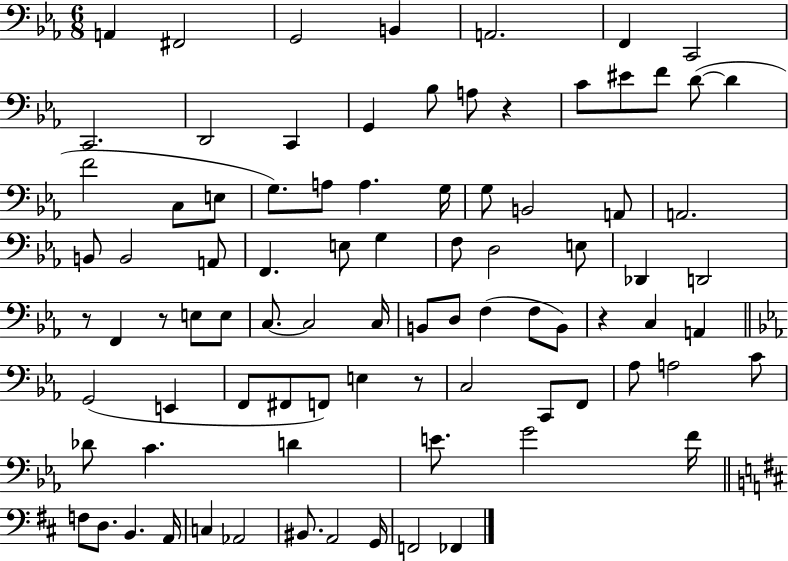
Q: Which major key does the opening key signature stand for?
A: Eb major